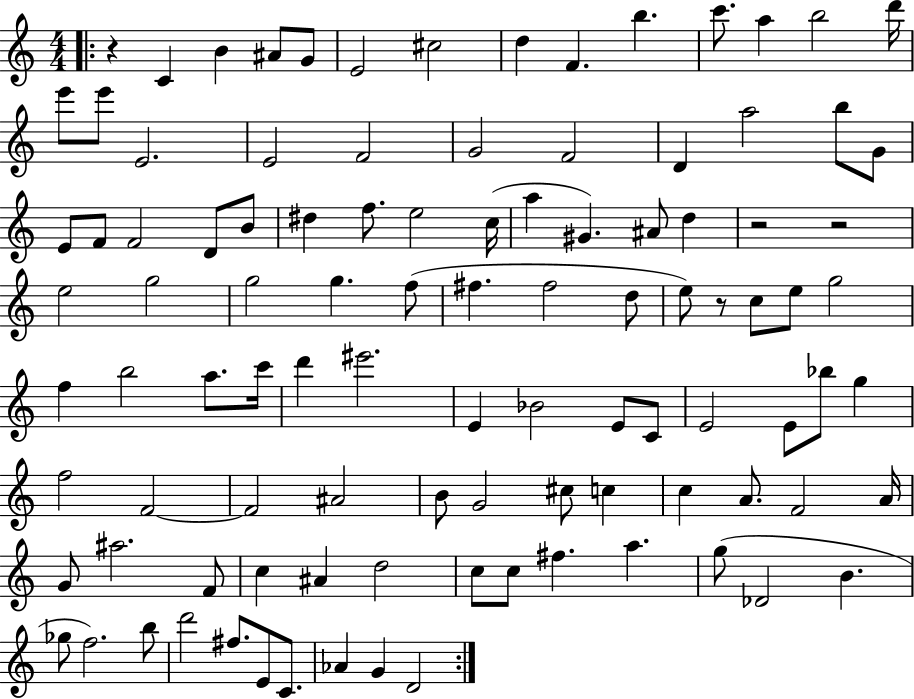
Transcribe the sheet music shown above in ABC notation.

X:1
T:
M:4/4
L:1/8
K:C
|: z2 C2 B2 ^A G | E4 ^c4 | d2 F3 b3 | c'3/2 a2 b4 d'/2 |
e' e' E6 | E4 F4 | G4 F4 | D2 a4 b G |
E F F4 D B | ^d2 f3/2 e4 (c/2 | a2 ^G3) ^A d2 | z4 z4 |
e4 g4 | g4 g3 (f | ^f3 ^f4 d | e) z c e g4 |
f2 b4 a3/2 c'/2 | d'2 ^e'6 | E2 _B4 E C | E4 E _b g2 |
f4 F4- | F4 ^A4 | B G4 ^c =c2 | c2 A3/2 F4 A/2 |
G ^a6 F | c2 ^A2 d4 | c c ^f3 a3 | (g _D4 B3 |
_g f6) b | d'4 ^f3/2 E C3/2 | _A2 G2 D4 :|